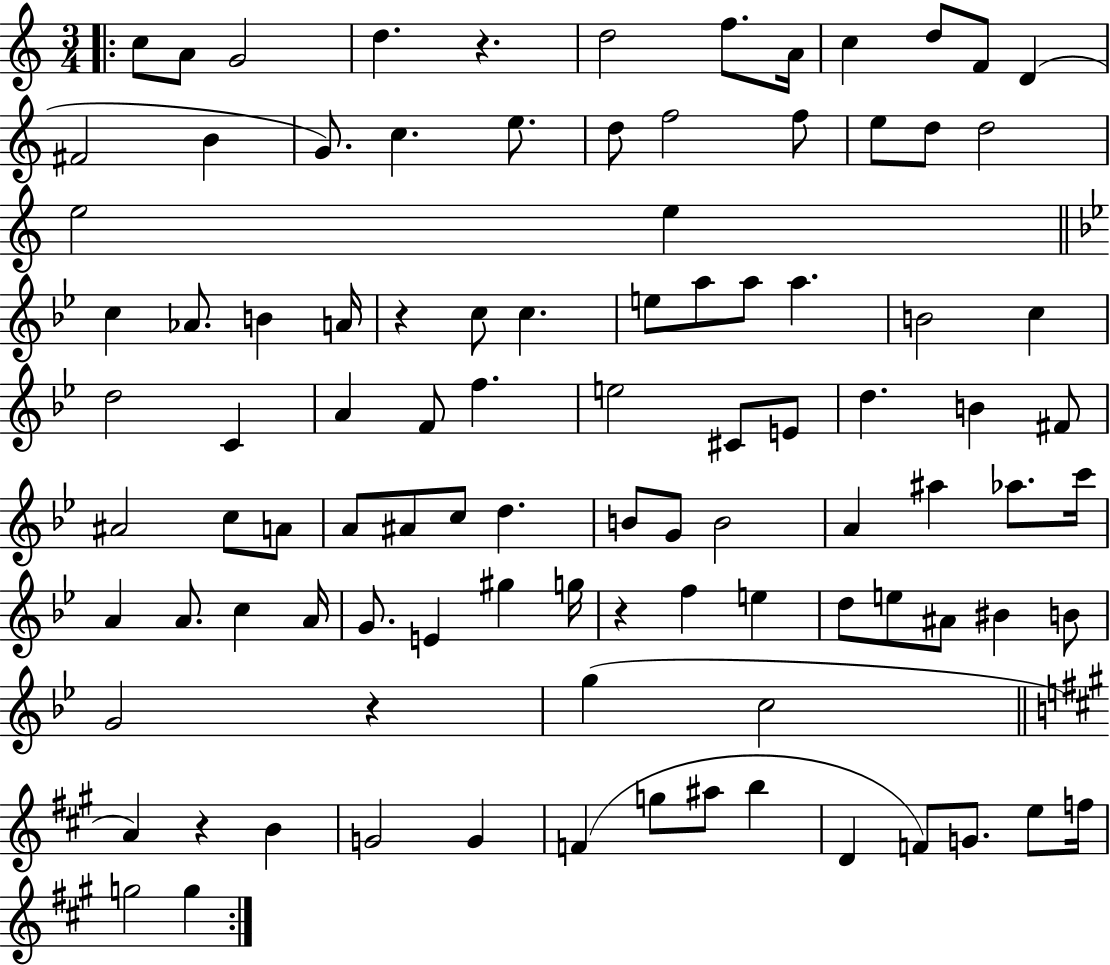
X:1
T:
M:3/4
L:1/8
K:C
|: c A G4 | d3 z3 | d4 f3/2 A/2 | c2 d F (D2 |
^F4 B2 | G3/2) c3 e3/2 | d f4 f | e d d4 |
e4 e2 ||
K:Gm
c2 _A3/2 =B2 =A/2 | z2 c c3 | =e a a a3 | =B4 c2 |
d4 C2 | A2 F f3 | =e4 ^C =E | d3 =B2 ^F |
^A4 c =A | A ^A c d3 | =B G =B4 | A2 ^a2 _a3/2 c'/2 |
A2 A3/2 c2 A/2 | G3/2 =E2 ^g2 =g/2 | z2 f2 =e2 | d =e ^A ^B2 =B |
G4 z2 | (g2 c4 ||
K:A
A2) z2 B2 | =G4 =G2 | (=F2 =g ^a b2 | D2 =F) =G3/2 e =f/2 |
=g4 =g2 :|